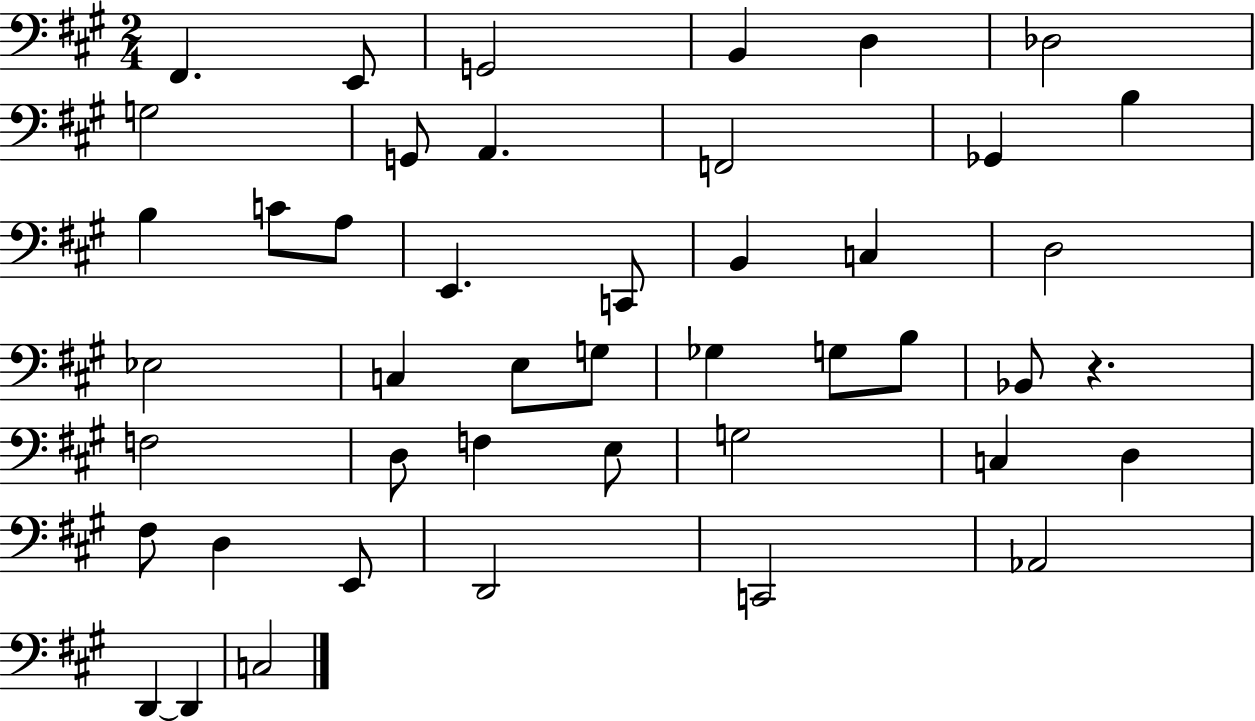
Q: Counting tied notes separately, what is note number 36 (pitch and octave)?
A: F#3